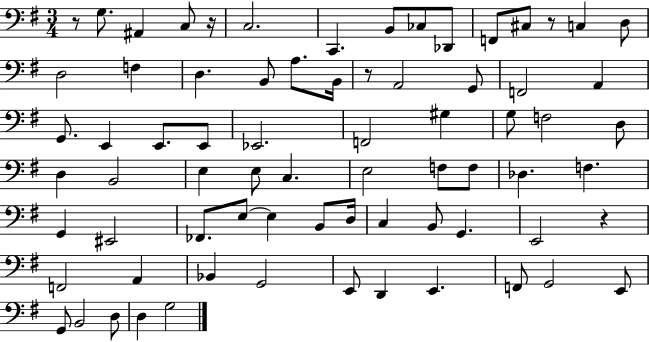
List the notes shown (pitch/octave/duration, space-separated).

R/e G3/e. A#2/q C3/e R/s C3/h. C2/q. B2/e Cb3/e Db2/e F2/e C#3/e R/e C3/q D3/e D3/h F3/q D3/q. B2/e A3/e. B2/s R/e A2/h G2/e F2/h A2/q G2/e. E2/q E2/e. E2/e Eb2/h. F2/h G#3/q G3/e F3/h D3/e D3/q B2/h E3/q E3/e C3/q. E3/h F3/e F3/e Db3/q. F3/q. G2/q E#2/h Fb2/e. E3/e E3/q B2/e D3/s C3/q B2/e G2/q. E2/h R/q F2/h A2/q Bb2/q G2/h E2/e D2/q E2/q. F2/e G2/h E2/e G2/e B2/h D3/e D3/q G3/h